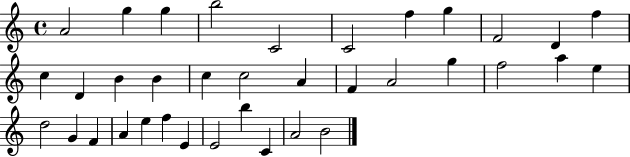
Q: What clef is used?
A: treble